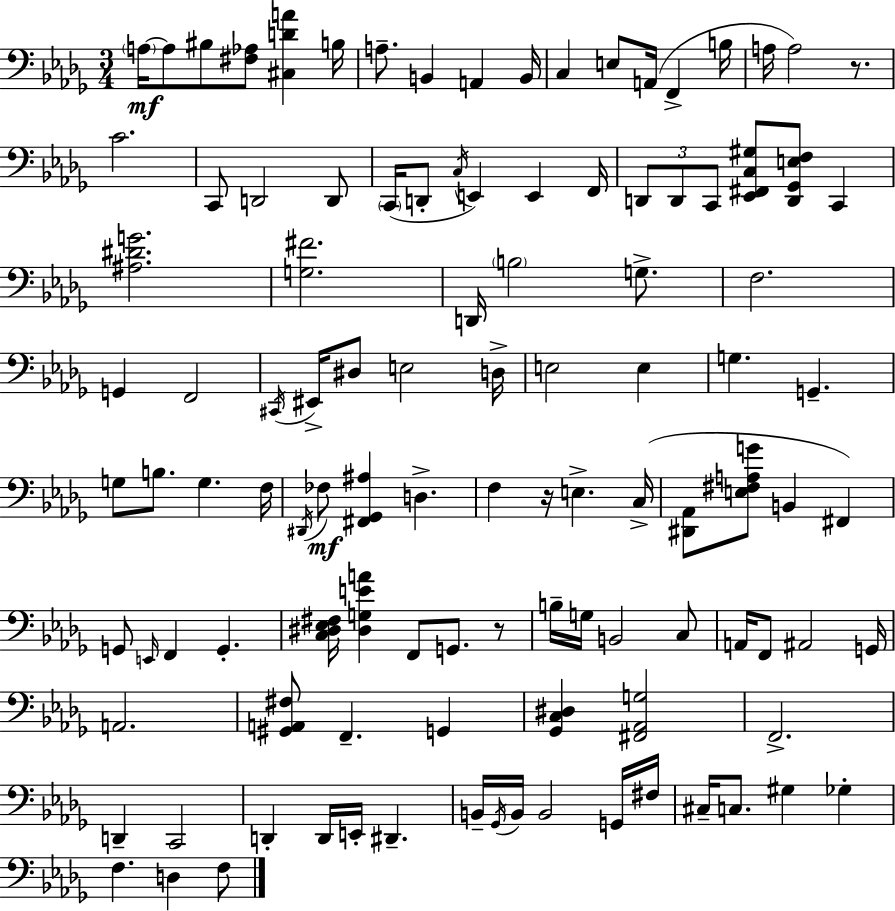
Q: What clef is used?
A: bass